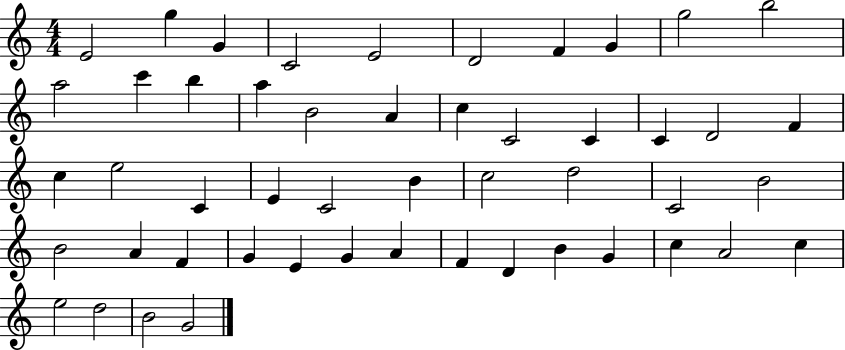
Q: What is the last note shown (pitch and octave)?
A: G4